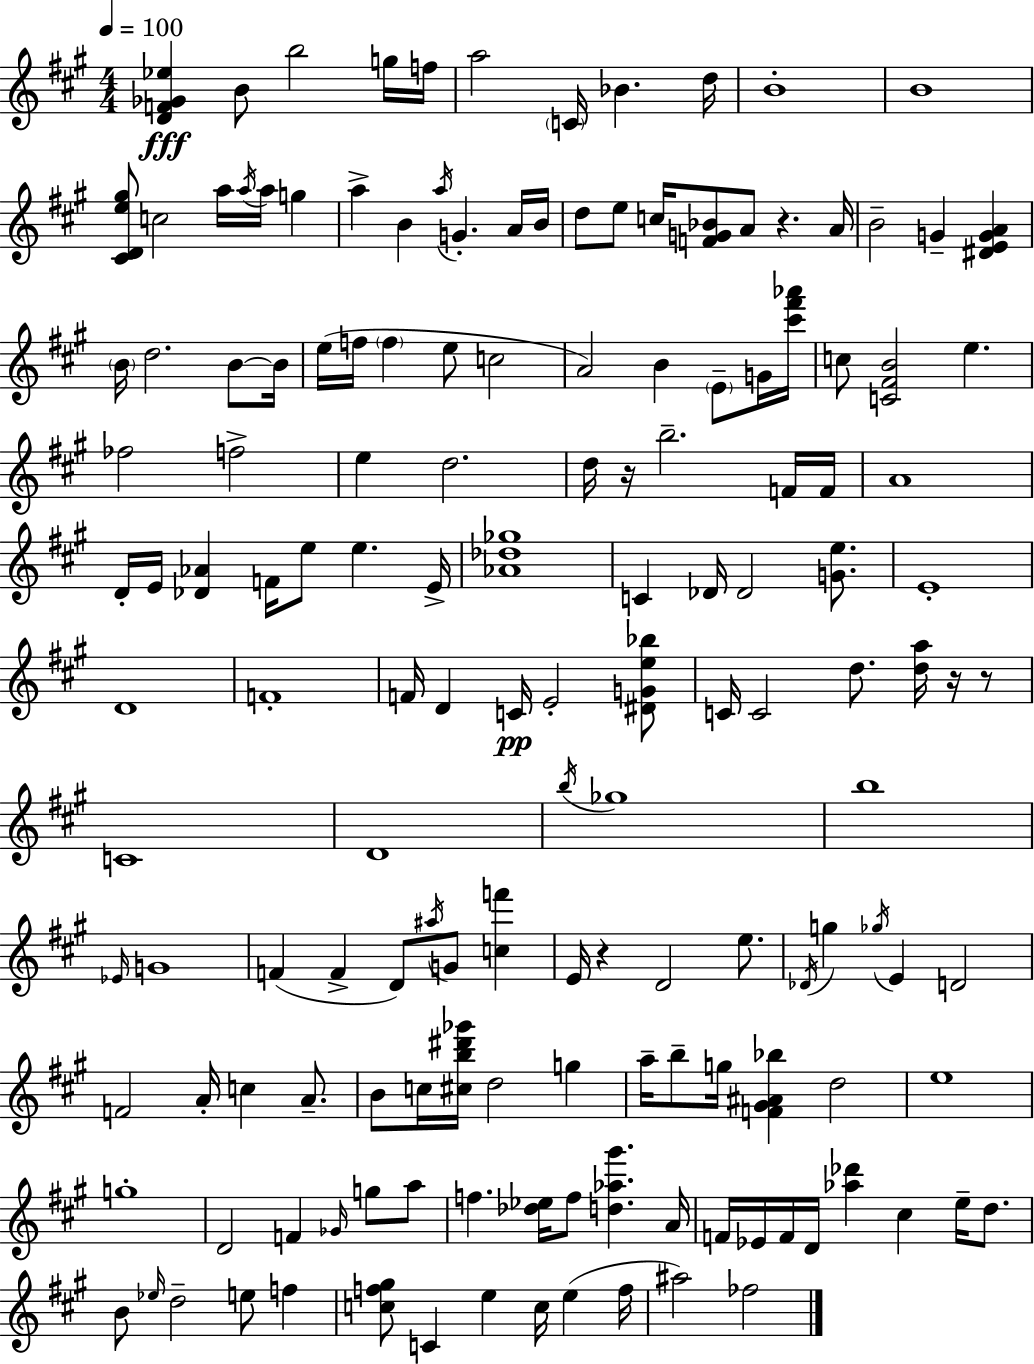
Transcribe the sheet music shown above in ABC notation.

X:1
T:
M:4/4
L:1/8
Q:1/4=100
K:A
!fff![D=F_G_e]2 B b4 =g/2 =f/2 | a4 =C/2 _B3 d/2 | .B8 | B8 |
[CDeg] =c4 a/2 {/a/2} a/2 =g2 | !accent!a2 B2 {/a/2} .=G3 A/2 B/2 | d e =c/2 [=F=G_B] A z3 A/2 | !tenuto!B4 !tenuto!=G2 [^DE=GA]2 |
B/2 d6 B- B/2 | (e/2 =f/2 =f2 e =c4 | A4) B2 !tenuto!E =G/2 [c'f'_a']/2 | =c [=CFB]4 e3 |
_f4 !accent!=f4 | e2 d6 | d/2 z/2 !tenuto!b6 =F/2 =F/2 | A8 |
.D/2 E/2 [_D_A]2 =F/2 e e3 !accent!E/2 | [_A_d_g]8 | =C2 _D/2 _D4 [=Ge]3/2 | .E8 |
D8 | .=F8 | =F/2 D2 !pp!=C/2 .E4 [^D=Ge_b] | =C/2 =C4 d3/2 [da]/2 z/2 z |
=C8 | D8 | {/b/2} _g8 | b8 |
{_E/2} =G8 | (=F2 !accent!=F2 D) {/^a/2} =G [=c=f']2 | E/2 z2 D4 e3/2 | {/_D/2} =g2 {/_g/2} E2 =D4 |
=F4 .A/2 =c2 !tenuto!A3/2 | B =c/2 [^cb^d'_g']/2 =d4 =g2 | !tenuto!a/2 !tenuto!b =g/2 [=F^G^A_b]2 d4 | e8 |
.=g8 | D4 =F2 {_G/2} =g a | =f3 [_d_e]/2 =f [=d_ag']3 =A/2 | =F/2 _E/2 =F/2 D/2 [_a_d']2 c2 !tenuto!=e/2 =d3/2 |
B {_e/2} !tenuto!d4 =e =f2 | [=c=fg] =C2 e2 =c/2 (e2 =f/2 | ^a4) _f4 |]